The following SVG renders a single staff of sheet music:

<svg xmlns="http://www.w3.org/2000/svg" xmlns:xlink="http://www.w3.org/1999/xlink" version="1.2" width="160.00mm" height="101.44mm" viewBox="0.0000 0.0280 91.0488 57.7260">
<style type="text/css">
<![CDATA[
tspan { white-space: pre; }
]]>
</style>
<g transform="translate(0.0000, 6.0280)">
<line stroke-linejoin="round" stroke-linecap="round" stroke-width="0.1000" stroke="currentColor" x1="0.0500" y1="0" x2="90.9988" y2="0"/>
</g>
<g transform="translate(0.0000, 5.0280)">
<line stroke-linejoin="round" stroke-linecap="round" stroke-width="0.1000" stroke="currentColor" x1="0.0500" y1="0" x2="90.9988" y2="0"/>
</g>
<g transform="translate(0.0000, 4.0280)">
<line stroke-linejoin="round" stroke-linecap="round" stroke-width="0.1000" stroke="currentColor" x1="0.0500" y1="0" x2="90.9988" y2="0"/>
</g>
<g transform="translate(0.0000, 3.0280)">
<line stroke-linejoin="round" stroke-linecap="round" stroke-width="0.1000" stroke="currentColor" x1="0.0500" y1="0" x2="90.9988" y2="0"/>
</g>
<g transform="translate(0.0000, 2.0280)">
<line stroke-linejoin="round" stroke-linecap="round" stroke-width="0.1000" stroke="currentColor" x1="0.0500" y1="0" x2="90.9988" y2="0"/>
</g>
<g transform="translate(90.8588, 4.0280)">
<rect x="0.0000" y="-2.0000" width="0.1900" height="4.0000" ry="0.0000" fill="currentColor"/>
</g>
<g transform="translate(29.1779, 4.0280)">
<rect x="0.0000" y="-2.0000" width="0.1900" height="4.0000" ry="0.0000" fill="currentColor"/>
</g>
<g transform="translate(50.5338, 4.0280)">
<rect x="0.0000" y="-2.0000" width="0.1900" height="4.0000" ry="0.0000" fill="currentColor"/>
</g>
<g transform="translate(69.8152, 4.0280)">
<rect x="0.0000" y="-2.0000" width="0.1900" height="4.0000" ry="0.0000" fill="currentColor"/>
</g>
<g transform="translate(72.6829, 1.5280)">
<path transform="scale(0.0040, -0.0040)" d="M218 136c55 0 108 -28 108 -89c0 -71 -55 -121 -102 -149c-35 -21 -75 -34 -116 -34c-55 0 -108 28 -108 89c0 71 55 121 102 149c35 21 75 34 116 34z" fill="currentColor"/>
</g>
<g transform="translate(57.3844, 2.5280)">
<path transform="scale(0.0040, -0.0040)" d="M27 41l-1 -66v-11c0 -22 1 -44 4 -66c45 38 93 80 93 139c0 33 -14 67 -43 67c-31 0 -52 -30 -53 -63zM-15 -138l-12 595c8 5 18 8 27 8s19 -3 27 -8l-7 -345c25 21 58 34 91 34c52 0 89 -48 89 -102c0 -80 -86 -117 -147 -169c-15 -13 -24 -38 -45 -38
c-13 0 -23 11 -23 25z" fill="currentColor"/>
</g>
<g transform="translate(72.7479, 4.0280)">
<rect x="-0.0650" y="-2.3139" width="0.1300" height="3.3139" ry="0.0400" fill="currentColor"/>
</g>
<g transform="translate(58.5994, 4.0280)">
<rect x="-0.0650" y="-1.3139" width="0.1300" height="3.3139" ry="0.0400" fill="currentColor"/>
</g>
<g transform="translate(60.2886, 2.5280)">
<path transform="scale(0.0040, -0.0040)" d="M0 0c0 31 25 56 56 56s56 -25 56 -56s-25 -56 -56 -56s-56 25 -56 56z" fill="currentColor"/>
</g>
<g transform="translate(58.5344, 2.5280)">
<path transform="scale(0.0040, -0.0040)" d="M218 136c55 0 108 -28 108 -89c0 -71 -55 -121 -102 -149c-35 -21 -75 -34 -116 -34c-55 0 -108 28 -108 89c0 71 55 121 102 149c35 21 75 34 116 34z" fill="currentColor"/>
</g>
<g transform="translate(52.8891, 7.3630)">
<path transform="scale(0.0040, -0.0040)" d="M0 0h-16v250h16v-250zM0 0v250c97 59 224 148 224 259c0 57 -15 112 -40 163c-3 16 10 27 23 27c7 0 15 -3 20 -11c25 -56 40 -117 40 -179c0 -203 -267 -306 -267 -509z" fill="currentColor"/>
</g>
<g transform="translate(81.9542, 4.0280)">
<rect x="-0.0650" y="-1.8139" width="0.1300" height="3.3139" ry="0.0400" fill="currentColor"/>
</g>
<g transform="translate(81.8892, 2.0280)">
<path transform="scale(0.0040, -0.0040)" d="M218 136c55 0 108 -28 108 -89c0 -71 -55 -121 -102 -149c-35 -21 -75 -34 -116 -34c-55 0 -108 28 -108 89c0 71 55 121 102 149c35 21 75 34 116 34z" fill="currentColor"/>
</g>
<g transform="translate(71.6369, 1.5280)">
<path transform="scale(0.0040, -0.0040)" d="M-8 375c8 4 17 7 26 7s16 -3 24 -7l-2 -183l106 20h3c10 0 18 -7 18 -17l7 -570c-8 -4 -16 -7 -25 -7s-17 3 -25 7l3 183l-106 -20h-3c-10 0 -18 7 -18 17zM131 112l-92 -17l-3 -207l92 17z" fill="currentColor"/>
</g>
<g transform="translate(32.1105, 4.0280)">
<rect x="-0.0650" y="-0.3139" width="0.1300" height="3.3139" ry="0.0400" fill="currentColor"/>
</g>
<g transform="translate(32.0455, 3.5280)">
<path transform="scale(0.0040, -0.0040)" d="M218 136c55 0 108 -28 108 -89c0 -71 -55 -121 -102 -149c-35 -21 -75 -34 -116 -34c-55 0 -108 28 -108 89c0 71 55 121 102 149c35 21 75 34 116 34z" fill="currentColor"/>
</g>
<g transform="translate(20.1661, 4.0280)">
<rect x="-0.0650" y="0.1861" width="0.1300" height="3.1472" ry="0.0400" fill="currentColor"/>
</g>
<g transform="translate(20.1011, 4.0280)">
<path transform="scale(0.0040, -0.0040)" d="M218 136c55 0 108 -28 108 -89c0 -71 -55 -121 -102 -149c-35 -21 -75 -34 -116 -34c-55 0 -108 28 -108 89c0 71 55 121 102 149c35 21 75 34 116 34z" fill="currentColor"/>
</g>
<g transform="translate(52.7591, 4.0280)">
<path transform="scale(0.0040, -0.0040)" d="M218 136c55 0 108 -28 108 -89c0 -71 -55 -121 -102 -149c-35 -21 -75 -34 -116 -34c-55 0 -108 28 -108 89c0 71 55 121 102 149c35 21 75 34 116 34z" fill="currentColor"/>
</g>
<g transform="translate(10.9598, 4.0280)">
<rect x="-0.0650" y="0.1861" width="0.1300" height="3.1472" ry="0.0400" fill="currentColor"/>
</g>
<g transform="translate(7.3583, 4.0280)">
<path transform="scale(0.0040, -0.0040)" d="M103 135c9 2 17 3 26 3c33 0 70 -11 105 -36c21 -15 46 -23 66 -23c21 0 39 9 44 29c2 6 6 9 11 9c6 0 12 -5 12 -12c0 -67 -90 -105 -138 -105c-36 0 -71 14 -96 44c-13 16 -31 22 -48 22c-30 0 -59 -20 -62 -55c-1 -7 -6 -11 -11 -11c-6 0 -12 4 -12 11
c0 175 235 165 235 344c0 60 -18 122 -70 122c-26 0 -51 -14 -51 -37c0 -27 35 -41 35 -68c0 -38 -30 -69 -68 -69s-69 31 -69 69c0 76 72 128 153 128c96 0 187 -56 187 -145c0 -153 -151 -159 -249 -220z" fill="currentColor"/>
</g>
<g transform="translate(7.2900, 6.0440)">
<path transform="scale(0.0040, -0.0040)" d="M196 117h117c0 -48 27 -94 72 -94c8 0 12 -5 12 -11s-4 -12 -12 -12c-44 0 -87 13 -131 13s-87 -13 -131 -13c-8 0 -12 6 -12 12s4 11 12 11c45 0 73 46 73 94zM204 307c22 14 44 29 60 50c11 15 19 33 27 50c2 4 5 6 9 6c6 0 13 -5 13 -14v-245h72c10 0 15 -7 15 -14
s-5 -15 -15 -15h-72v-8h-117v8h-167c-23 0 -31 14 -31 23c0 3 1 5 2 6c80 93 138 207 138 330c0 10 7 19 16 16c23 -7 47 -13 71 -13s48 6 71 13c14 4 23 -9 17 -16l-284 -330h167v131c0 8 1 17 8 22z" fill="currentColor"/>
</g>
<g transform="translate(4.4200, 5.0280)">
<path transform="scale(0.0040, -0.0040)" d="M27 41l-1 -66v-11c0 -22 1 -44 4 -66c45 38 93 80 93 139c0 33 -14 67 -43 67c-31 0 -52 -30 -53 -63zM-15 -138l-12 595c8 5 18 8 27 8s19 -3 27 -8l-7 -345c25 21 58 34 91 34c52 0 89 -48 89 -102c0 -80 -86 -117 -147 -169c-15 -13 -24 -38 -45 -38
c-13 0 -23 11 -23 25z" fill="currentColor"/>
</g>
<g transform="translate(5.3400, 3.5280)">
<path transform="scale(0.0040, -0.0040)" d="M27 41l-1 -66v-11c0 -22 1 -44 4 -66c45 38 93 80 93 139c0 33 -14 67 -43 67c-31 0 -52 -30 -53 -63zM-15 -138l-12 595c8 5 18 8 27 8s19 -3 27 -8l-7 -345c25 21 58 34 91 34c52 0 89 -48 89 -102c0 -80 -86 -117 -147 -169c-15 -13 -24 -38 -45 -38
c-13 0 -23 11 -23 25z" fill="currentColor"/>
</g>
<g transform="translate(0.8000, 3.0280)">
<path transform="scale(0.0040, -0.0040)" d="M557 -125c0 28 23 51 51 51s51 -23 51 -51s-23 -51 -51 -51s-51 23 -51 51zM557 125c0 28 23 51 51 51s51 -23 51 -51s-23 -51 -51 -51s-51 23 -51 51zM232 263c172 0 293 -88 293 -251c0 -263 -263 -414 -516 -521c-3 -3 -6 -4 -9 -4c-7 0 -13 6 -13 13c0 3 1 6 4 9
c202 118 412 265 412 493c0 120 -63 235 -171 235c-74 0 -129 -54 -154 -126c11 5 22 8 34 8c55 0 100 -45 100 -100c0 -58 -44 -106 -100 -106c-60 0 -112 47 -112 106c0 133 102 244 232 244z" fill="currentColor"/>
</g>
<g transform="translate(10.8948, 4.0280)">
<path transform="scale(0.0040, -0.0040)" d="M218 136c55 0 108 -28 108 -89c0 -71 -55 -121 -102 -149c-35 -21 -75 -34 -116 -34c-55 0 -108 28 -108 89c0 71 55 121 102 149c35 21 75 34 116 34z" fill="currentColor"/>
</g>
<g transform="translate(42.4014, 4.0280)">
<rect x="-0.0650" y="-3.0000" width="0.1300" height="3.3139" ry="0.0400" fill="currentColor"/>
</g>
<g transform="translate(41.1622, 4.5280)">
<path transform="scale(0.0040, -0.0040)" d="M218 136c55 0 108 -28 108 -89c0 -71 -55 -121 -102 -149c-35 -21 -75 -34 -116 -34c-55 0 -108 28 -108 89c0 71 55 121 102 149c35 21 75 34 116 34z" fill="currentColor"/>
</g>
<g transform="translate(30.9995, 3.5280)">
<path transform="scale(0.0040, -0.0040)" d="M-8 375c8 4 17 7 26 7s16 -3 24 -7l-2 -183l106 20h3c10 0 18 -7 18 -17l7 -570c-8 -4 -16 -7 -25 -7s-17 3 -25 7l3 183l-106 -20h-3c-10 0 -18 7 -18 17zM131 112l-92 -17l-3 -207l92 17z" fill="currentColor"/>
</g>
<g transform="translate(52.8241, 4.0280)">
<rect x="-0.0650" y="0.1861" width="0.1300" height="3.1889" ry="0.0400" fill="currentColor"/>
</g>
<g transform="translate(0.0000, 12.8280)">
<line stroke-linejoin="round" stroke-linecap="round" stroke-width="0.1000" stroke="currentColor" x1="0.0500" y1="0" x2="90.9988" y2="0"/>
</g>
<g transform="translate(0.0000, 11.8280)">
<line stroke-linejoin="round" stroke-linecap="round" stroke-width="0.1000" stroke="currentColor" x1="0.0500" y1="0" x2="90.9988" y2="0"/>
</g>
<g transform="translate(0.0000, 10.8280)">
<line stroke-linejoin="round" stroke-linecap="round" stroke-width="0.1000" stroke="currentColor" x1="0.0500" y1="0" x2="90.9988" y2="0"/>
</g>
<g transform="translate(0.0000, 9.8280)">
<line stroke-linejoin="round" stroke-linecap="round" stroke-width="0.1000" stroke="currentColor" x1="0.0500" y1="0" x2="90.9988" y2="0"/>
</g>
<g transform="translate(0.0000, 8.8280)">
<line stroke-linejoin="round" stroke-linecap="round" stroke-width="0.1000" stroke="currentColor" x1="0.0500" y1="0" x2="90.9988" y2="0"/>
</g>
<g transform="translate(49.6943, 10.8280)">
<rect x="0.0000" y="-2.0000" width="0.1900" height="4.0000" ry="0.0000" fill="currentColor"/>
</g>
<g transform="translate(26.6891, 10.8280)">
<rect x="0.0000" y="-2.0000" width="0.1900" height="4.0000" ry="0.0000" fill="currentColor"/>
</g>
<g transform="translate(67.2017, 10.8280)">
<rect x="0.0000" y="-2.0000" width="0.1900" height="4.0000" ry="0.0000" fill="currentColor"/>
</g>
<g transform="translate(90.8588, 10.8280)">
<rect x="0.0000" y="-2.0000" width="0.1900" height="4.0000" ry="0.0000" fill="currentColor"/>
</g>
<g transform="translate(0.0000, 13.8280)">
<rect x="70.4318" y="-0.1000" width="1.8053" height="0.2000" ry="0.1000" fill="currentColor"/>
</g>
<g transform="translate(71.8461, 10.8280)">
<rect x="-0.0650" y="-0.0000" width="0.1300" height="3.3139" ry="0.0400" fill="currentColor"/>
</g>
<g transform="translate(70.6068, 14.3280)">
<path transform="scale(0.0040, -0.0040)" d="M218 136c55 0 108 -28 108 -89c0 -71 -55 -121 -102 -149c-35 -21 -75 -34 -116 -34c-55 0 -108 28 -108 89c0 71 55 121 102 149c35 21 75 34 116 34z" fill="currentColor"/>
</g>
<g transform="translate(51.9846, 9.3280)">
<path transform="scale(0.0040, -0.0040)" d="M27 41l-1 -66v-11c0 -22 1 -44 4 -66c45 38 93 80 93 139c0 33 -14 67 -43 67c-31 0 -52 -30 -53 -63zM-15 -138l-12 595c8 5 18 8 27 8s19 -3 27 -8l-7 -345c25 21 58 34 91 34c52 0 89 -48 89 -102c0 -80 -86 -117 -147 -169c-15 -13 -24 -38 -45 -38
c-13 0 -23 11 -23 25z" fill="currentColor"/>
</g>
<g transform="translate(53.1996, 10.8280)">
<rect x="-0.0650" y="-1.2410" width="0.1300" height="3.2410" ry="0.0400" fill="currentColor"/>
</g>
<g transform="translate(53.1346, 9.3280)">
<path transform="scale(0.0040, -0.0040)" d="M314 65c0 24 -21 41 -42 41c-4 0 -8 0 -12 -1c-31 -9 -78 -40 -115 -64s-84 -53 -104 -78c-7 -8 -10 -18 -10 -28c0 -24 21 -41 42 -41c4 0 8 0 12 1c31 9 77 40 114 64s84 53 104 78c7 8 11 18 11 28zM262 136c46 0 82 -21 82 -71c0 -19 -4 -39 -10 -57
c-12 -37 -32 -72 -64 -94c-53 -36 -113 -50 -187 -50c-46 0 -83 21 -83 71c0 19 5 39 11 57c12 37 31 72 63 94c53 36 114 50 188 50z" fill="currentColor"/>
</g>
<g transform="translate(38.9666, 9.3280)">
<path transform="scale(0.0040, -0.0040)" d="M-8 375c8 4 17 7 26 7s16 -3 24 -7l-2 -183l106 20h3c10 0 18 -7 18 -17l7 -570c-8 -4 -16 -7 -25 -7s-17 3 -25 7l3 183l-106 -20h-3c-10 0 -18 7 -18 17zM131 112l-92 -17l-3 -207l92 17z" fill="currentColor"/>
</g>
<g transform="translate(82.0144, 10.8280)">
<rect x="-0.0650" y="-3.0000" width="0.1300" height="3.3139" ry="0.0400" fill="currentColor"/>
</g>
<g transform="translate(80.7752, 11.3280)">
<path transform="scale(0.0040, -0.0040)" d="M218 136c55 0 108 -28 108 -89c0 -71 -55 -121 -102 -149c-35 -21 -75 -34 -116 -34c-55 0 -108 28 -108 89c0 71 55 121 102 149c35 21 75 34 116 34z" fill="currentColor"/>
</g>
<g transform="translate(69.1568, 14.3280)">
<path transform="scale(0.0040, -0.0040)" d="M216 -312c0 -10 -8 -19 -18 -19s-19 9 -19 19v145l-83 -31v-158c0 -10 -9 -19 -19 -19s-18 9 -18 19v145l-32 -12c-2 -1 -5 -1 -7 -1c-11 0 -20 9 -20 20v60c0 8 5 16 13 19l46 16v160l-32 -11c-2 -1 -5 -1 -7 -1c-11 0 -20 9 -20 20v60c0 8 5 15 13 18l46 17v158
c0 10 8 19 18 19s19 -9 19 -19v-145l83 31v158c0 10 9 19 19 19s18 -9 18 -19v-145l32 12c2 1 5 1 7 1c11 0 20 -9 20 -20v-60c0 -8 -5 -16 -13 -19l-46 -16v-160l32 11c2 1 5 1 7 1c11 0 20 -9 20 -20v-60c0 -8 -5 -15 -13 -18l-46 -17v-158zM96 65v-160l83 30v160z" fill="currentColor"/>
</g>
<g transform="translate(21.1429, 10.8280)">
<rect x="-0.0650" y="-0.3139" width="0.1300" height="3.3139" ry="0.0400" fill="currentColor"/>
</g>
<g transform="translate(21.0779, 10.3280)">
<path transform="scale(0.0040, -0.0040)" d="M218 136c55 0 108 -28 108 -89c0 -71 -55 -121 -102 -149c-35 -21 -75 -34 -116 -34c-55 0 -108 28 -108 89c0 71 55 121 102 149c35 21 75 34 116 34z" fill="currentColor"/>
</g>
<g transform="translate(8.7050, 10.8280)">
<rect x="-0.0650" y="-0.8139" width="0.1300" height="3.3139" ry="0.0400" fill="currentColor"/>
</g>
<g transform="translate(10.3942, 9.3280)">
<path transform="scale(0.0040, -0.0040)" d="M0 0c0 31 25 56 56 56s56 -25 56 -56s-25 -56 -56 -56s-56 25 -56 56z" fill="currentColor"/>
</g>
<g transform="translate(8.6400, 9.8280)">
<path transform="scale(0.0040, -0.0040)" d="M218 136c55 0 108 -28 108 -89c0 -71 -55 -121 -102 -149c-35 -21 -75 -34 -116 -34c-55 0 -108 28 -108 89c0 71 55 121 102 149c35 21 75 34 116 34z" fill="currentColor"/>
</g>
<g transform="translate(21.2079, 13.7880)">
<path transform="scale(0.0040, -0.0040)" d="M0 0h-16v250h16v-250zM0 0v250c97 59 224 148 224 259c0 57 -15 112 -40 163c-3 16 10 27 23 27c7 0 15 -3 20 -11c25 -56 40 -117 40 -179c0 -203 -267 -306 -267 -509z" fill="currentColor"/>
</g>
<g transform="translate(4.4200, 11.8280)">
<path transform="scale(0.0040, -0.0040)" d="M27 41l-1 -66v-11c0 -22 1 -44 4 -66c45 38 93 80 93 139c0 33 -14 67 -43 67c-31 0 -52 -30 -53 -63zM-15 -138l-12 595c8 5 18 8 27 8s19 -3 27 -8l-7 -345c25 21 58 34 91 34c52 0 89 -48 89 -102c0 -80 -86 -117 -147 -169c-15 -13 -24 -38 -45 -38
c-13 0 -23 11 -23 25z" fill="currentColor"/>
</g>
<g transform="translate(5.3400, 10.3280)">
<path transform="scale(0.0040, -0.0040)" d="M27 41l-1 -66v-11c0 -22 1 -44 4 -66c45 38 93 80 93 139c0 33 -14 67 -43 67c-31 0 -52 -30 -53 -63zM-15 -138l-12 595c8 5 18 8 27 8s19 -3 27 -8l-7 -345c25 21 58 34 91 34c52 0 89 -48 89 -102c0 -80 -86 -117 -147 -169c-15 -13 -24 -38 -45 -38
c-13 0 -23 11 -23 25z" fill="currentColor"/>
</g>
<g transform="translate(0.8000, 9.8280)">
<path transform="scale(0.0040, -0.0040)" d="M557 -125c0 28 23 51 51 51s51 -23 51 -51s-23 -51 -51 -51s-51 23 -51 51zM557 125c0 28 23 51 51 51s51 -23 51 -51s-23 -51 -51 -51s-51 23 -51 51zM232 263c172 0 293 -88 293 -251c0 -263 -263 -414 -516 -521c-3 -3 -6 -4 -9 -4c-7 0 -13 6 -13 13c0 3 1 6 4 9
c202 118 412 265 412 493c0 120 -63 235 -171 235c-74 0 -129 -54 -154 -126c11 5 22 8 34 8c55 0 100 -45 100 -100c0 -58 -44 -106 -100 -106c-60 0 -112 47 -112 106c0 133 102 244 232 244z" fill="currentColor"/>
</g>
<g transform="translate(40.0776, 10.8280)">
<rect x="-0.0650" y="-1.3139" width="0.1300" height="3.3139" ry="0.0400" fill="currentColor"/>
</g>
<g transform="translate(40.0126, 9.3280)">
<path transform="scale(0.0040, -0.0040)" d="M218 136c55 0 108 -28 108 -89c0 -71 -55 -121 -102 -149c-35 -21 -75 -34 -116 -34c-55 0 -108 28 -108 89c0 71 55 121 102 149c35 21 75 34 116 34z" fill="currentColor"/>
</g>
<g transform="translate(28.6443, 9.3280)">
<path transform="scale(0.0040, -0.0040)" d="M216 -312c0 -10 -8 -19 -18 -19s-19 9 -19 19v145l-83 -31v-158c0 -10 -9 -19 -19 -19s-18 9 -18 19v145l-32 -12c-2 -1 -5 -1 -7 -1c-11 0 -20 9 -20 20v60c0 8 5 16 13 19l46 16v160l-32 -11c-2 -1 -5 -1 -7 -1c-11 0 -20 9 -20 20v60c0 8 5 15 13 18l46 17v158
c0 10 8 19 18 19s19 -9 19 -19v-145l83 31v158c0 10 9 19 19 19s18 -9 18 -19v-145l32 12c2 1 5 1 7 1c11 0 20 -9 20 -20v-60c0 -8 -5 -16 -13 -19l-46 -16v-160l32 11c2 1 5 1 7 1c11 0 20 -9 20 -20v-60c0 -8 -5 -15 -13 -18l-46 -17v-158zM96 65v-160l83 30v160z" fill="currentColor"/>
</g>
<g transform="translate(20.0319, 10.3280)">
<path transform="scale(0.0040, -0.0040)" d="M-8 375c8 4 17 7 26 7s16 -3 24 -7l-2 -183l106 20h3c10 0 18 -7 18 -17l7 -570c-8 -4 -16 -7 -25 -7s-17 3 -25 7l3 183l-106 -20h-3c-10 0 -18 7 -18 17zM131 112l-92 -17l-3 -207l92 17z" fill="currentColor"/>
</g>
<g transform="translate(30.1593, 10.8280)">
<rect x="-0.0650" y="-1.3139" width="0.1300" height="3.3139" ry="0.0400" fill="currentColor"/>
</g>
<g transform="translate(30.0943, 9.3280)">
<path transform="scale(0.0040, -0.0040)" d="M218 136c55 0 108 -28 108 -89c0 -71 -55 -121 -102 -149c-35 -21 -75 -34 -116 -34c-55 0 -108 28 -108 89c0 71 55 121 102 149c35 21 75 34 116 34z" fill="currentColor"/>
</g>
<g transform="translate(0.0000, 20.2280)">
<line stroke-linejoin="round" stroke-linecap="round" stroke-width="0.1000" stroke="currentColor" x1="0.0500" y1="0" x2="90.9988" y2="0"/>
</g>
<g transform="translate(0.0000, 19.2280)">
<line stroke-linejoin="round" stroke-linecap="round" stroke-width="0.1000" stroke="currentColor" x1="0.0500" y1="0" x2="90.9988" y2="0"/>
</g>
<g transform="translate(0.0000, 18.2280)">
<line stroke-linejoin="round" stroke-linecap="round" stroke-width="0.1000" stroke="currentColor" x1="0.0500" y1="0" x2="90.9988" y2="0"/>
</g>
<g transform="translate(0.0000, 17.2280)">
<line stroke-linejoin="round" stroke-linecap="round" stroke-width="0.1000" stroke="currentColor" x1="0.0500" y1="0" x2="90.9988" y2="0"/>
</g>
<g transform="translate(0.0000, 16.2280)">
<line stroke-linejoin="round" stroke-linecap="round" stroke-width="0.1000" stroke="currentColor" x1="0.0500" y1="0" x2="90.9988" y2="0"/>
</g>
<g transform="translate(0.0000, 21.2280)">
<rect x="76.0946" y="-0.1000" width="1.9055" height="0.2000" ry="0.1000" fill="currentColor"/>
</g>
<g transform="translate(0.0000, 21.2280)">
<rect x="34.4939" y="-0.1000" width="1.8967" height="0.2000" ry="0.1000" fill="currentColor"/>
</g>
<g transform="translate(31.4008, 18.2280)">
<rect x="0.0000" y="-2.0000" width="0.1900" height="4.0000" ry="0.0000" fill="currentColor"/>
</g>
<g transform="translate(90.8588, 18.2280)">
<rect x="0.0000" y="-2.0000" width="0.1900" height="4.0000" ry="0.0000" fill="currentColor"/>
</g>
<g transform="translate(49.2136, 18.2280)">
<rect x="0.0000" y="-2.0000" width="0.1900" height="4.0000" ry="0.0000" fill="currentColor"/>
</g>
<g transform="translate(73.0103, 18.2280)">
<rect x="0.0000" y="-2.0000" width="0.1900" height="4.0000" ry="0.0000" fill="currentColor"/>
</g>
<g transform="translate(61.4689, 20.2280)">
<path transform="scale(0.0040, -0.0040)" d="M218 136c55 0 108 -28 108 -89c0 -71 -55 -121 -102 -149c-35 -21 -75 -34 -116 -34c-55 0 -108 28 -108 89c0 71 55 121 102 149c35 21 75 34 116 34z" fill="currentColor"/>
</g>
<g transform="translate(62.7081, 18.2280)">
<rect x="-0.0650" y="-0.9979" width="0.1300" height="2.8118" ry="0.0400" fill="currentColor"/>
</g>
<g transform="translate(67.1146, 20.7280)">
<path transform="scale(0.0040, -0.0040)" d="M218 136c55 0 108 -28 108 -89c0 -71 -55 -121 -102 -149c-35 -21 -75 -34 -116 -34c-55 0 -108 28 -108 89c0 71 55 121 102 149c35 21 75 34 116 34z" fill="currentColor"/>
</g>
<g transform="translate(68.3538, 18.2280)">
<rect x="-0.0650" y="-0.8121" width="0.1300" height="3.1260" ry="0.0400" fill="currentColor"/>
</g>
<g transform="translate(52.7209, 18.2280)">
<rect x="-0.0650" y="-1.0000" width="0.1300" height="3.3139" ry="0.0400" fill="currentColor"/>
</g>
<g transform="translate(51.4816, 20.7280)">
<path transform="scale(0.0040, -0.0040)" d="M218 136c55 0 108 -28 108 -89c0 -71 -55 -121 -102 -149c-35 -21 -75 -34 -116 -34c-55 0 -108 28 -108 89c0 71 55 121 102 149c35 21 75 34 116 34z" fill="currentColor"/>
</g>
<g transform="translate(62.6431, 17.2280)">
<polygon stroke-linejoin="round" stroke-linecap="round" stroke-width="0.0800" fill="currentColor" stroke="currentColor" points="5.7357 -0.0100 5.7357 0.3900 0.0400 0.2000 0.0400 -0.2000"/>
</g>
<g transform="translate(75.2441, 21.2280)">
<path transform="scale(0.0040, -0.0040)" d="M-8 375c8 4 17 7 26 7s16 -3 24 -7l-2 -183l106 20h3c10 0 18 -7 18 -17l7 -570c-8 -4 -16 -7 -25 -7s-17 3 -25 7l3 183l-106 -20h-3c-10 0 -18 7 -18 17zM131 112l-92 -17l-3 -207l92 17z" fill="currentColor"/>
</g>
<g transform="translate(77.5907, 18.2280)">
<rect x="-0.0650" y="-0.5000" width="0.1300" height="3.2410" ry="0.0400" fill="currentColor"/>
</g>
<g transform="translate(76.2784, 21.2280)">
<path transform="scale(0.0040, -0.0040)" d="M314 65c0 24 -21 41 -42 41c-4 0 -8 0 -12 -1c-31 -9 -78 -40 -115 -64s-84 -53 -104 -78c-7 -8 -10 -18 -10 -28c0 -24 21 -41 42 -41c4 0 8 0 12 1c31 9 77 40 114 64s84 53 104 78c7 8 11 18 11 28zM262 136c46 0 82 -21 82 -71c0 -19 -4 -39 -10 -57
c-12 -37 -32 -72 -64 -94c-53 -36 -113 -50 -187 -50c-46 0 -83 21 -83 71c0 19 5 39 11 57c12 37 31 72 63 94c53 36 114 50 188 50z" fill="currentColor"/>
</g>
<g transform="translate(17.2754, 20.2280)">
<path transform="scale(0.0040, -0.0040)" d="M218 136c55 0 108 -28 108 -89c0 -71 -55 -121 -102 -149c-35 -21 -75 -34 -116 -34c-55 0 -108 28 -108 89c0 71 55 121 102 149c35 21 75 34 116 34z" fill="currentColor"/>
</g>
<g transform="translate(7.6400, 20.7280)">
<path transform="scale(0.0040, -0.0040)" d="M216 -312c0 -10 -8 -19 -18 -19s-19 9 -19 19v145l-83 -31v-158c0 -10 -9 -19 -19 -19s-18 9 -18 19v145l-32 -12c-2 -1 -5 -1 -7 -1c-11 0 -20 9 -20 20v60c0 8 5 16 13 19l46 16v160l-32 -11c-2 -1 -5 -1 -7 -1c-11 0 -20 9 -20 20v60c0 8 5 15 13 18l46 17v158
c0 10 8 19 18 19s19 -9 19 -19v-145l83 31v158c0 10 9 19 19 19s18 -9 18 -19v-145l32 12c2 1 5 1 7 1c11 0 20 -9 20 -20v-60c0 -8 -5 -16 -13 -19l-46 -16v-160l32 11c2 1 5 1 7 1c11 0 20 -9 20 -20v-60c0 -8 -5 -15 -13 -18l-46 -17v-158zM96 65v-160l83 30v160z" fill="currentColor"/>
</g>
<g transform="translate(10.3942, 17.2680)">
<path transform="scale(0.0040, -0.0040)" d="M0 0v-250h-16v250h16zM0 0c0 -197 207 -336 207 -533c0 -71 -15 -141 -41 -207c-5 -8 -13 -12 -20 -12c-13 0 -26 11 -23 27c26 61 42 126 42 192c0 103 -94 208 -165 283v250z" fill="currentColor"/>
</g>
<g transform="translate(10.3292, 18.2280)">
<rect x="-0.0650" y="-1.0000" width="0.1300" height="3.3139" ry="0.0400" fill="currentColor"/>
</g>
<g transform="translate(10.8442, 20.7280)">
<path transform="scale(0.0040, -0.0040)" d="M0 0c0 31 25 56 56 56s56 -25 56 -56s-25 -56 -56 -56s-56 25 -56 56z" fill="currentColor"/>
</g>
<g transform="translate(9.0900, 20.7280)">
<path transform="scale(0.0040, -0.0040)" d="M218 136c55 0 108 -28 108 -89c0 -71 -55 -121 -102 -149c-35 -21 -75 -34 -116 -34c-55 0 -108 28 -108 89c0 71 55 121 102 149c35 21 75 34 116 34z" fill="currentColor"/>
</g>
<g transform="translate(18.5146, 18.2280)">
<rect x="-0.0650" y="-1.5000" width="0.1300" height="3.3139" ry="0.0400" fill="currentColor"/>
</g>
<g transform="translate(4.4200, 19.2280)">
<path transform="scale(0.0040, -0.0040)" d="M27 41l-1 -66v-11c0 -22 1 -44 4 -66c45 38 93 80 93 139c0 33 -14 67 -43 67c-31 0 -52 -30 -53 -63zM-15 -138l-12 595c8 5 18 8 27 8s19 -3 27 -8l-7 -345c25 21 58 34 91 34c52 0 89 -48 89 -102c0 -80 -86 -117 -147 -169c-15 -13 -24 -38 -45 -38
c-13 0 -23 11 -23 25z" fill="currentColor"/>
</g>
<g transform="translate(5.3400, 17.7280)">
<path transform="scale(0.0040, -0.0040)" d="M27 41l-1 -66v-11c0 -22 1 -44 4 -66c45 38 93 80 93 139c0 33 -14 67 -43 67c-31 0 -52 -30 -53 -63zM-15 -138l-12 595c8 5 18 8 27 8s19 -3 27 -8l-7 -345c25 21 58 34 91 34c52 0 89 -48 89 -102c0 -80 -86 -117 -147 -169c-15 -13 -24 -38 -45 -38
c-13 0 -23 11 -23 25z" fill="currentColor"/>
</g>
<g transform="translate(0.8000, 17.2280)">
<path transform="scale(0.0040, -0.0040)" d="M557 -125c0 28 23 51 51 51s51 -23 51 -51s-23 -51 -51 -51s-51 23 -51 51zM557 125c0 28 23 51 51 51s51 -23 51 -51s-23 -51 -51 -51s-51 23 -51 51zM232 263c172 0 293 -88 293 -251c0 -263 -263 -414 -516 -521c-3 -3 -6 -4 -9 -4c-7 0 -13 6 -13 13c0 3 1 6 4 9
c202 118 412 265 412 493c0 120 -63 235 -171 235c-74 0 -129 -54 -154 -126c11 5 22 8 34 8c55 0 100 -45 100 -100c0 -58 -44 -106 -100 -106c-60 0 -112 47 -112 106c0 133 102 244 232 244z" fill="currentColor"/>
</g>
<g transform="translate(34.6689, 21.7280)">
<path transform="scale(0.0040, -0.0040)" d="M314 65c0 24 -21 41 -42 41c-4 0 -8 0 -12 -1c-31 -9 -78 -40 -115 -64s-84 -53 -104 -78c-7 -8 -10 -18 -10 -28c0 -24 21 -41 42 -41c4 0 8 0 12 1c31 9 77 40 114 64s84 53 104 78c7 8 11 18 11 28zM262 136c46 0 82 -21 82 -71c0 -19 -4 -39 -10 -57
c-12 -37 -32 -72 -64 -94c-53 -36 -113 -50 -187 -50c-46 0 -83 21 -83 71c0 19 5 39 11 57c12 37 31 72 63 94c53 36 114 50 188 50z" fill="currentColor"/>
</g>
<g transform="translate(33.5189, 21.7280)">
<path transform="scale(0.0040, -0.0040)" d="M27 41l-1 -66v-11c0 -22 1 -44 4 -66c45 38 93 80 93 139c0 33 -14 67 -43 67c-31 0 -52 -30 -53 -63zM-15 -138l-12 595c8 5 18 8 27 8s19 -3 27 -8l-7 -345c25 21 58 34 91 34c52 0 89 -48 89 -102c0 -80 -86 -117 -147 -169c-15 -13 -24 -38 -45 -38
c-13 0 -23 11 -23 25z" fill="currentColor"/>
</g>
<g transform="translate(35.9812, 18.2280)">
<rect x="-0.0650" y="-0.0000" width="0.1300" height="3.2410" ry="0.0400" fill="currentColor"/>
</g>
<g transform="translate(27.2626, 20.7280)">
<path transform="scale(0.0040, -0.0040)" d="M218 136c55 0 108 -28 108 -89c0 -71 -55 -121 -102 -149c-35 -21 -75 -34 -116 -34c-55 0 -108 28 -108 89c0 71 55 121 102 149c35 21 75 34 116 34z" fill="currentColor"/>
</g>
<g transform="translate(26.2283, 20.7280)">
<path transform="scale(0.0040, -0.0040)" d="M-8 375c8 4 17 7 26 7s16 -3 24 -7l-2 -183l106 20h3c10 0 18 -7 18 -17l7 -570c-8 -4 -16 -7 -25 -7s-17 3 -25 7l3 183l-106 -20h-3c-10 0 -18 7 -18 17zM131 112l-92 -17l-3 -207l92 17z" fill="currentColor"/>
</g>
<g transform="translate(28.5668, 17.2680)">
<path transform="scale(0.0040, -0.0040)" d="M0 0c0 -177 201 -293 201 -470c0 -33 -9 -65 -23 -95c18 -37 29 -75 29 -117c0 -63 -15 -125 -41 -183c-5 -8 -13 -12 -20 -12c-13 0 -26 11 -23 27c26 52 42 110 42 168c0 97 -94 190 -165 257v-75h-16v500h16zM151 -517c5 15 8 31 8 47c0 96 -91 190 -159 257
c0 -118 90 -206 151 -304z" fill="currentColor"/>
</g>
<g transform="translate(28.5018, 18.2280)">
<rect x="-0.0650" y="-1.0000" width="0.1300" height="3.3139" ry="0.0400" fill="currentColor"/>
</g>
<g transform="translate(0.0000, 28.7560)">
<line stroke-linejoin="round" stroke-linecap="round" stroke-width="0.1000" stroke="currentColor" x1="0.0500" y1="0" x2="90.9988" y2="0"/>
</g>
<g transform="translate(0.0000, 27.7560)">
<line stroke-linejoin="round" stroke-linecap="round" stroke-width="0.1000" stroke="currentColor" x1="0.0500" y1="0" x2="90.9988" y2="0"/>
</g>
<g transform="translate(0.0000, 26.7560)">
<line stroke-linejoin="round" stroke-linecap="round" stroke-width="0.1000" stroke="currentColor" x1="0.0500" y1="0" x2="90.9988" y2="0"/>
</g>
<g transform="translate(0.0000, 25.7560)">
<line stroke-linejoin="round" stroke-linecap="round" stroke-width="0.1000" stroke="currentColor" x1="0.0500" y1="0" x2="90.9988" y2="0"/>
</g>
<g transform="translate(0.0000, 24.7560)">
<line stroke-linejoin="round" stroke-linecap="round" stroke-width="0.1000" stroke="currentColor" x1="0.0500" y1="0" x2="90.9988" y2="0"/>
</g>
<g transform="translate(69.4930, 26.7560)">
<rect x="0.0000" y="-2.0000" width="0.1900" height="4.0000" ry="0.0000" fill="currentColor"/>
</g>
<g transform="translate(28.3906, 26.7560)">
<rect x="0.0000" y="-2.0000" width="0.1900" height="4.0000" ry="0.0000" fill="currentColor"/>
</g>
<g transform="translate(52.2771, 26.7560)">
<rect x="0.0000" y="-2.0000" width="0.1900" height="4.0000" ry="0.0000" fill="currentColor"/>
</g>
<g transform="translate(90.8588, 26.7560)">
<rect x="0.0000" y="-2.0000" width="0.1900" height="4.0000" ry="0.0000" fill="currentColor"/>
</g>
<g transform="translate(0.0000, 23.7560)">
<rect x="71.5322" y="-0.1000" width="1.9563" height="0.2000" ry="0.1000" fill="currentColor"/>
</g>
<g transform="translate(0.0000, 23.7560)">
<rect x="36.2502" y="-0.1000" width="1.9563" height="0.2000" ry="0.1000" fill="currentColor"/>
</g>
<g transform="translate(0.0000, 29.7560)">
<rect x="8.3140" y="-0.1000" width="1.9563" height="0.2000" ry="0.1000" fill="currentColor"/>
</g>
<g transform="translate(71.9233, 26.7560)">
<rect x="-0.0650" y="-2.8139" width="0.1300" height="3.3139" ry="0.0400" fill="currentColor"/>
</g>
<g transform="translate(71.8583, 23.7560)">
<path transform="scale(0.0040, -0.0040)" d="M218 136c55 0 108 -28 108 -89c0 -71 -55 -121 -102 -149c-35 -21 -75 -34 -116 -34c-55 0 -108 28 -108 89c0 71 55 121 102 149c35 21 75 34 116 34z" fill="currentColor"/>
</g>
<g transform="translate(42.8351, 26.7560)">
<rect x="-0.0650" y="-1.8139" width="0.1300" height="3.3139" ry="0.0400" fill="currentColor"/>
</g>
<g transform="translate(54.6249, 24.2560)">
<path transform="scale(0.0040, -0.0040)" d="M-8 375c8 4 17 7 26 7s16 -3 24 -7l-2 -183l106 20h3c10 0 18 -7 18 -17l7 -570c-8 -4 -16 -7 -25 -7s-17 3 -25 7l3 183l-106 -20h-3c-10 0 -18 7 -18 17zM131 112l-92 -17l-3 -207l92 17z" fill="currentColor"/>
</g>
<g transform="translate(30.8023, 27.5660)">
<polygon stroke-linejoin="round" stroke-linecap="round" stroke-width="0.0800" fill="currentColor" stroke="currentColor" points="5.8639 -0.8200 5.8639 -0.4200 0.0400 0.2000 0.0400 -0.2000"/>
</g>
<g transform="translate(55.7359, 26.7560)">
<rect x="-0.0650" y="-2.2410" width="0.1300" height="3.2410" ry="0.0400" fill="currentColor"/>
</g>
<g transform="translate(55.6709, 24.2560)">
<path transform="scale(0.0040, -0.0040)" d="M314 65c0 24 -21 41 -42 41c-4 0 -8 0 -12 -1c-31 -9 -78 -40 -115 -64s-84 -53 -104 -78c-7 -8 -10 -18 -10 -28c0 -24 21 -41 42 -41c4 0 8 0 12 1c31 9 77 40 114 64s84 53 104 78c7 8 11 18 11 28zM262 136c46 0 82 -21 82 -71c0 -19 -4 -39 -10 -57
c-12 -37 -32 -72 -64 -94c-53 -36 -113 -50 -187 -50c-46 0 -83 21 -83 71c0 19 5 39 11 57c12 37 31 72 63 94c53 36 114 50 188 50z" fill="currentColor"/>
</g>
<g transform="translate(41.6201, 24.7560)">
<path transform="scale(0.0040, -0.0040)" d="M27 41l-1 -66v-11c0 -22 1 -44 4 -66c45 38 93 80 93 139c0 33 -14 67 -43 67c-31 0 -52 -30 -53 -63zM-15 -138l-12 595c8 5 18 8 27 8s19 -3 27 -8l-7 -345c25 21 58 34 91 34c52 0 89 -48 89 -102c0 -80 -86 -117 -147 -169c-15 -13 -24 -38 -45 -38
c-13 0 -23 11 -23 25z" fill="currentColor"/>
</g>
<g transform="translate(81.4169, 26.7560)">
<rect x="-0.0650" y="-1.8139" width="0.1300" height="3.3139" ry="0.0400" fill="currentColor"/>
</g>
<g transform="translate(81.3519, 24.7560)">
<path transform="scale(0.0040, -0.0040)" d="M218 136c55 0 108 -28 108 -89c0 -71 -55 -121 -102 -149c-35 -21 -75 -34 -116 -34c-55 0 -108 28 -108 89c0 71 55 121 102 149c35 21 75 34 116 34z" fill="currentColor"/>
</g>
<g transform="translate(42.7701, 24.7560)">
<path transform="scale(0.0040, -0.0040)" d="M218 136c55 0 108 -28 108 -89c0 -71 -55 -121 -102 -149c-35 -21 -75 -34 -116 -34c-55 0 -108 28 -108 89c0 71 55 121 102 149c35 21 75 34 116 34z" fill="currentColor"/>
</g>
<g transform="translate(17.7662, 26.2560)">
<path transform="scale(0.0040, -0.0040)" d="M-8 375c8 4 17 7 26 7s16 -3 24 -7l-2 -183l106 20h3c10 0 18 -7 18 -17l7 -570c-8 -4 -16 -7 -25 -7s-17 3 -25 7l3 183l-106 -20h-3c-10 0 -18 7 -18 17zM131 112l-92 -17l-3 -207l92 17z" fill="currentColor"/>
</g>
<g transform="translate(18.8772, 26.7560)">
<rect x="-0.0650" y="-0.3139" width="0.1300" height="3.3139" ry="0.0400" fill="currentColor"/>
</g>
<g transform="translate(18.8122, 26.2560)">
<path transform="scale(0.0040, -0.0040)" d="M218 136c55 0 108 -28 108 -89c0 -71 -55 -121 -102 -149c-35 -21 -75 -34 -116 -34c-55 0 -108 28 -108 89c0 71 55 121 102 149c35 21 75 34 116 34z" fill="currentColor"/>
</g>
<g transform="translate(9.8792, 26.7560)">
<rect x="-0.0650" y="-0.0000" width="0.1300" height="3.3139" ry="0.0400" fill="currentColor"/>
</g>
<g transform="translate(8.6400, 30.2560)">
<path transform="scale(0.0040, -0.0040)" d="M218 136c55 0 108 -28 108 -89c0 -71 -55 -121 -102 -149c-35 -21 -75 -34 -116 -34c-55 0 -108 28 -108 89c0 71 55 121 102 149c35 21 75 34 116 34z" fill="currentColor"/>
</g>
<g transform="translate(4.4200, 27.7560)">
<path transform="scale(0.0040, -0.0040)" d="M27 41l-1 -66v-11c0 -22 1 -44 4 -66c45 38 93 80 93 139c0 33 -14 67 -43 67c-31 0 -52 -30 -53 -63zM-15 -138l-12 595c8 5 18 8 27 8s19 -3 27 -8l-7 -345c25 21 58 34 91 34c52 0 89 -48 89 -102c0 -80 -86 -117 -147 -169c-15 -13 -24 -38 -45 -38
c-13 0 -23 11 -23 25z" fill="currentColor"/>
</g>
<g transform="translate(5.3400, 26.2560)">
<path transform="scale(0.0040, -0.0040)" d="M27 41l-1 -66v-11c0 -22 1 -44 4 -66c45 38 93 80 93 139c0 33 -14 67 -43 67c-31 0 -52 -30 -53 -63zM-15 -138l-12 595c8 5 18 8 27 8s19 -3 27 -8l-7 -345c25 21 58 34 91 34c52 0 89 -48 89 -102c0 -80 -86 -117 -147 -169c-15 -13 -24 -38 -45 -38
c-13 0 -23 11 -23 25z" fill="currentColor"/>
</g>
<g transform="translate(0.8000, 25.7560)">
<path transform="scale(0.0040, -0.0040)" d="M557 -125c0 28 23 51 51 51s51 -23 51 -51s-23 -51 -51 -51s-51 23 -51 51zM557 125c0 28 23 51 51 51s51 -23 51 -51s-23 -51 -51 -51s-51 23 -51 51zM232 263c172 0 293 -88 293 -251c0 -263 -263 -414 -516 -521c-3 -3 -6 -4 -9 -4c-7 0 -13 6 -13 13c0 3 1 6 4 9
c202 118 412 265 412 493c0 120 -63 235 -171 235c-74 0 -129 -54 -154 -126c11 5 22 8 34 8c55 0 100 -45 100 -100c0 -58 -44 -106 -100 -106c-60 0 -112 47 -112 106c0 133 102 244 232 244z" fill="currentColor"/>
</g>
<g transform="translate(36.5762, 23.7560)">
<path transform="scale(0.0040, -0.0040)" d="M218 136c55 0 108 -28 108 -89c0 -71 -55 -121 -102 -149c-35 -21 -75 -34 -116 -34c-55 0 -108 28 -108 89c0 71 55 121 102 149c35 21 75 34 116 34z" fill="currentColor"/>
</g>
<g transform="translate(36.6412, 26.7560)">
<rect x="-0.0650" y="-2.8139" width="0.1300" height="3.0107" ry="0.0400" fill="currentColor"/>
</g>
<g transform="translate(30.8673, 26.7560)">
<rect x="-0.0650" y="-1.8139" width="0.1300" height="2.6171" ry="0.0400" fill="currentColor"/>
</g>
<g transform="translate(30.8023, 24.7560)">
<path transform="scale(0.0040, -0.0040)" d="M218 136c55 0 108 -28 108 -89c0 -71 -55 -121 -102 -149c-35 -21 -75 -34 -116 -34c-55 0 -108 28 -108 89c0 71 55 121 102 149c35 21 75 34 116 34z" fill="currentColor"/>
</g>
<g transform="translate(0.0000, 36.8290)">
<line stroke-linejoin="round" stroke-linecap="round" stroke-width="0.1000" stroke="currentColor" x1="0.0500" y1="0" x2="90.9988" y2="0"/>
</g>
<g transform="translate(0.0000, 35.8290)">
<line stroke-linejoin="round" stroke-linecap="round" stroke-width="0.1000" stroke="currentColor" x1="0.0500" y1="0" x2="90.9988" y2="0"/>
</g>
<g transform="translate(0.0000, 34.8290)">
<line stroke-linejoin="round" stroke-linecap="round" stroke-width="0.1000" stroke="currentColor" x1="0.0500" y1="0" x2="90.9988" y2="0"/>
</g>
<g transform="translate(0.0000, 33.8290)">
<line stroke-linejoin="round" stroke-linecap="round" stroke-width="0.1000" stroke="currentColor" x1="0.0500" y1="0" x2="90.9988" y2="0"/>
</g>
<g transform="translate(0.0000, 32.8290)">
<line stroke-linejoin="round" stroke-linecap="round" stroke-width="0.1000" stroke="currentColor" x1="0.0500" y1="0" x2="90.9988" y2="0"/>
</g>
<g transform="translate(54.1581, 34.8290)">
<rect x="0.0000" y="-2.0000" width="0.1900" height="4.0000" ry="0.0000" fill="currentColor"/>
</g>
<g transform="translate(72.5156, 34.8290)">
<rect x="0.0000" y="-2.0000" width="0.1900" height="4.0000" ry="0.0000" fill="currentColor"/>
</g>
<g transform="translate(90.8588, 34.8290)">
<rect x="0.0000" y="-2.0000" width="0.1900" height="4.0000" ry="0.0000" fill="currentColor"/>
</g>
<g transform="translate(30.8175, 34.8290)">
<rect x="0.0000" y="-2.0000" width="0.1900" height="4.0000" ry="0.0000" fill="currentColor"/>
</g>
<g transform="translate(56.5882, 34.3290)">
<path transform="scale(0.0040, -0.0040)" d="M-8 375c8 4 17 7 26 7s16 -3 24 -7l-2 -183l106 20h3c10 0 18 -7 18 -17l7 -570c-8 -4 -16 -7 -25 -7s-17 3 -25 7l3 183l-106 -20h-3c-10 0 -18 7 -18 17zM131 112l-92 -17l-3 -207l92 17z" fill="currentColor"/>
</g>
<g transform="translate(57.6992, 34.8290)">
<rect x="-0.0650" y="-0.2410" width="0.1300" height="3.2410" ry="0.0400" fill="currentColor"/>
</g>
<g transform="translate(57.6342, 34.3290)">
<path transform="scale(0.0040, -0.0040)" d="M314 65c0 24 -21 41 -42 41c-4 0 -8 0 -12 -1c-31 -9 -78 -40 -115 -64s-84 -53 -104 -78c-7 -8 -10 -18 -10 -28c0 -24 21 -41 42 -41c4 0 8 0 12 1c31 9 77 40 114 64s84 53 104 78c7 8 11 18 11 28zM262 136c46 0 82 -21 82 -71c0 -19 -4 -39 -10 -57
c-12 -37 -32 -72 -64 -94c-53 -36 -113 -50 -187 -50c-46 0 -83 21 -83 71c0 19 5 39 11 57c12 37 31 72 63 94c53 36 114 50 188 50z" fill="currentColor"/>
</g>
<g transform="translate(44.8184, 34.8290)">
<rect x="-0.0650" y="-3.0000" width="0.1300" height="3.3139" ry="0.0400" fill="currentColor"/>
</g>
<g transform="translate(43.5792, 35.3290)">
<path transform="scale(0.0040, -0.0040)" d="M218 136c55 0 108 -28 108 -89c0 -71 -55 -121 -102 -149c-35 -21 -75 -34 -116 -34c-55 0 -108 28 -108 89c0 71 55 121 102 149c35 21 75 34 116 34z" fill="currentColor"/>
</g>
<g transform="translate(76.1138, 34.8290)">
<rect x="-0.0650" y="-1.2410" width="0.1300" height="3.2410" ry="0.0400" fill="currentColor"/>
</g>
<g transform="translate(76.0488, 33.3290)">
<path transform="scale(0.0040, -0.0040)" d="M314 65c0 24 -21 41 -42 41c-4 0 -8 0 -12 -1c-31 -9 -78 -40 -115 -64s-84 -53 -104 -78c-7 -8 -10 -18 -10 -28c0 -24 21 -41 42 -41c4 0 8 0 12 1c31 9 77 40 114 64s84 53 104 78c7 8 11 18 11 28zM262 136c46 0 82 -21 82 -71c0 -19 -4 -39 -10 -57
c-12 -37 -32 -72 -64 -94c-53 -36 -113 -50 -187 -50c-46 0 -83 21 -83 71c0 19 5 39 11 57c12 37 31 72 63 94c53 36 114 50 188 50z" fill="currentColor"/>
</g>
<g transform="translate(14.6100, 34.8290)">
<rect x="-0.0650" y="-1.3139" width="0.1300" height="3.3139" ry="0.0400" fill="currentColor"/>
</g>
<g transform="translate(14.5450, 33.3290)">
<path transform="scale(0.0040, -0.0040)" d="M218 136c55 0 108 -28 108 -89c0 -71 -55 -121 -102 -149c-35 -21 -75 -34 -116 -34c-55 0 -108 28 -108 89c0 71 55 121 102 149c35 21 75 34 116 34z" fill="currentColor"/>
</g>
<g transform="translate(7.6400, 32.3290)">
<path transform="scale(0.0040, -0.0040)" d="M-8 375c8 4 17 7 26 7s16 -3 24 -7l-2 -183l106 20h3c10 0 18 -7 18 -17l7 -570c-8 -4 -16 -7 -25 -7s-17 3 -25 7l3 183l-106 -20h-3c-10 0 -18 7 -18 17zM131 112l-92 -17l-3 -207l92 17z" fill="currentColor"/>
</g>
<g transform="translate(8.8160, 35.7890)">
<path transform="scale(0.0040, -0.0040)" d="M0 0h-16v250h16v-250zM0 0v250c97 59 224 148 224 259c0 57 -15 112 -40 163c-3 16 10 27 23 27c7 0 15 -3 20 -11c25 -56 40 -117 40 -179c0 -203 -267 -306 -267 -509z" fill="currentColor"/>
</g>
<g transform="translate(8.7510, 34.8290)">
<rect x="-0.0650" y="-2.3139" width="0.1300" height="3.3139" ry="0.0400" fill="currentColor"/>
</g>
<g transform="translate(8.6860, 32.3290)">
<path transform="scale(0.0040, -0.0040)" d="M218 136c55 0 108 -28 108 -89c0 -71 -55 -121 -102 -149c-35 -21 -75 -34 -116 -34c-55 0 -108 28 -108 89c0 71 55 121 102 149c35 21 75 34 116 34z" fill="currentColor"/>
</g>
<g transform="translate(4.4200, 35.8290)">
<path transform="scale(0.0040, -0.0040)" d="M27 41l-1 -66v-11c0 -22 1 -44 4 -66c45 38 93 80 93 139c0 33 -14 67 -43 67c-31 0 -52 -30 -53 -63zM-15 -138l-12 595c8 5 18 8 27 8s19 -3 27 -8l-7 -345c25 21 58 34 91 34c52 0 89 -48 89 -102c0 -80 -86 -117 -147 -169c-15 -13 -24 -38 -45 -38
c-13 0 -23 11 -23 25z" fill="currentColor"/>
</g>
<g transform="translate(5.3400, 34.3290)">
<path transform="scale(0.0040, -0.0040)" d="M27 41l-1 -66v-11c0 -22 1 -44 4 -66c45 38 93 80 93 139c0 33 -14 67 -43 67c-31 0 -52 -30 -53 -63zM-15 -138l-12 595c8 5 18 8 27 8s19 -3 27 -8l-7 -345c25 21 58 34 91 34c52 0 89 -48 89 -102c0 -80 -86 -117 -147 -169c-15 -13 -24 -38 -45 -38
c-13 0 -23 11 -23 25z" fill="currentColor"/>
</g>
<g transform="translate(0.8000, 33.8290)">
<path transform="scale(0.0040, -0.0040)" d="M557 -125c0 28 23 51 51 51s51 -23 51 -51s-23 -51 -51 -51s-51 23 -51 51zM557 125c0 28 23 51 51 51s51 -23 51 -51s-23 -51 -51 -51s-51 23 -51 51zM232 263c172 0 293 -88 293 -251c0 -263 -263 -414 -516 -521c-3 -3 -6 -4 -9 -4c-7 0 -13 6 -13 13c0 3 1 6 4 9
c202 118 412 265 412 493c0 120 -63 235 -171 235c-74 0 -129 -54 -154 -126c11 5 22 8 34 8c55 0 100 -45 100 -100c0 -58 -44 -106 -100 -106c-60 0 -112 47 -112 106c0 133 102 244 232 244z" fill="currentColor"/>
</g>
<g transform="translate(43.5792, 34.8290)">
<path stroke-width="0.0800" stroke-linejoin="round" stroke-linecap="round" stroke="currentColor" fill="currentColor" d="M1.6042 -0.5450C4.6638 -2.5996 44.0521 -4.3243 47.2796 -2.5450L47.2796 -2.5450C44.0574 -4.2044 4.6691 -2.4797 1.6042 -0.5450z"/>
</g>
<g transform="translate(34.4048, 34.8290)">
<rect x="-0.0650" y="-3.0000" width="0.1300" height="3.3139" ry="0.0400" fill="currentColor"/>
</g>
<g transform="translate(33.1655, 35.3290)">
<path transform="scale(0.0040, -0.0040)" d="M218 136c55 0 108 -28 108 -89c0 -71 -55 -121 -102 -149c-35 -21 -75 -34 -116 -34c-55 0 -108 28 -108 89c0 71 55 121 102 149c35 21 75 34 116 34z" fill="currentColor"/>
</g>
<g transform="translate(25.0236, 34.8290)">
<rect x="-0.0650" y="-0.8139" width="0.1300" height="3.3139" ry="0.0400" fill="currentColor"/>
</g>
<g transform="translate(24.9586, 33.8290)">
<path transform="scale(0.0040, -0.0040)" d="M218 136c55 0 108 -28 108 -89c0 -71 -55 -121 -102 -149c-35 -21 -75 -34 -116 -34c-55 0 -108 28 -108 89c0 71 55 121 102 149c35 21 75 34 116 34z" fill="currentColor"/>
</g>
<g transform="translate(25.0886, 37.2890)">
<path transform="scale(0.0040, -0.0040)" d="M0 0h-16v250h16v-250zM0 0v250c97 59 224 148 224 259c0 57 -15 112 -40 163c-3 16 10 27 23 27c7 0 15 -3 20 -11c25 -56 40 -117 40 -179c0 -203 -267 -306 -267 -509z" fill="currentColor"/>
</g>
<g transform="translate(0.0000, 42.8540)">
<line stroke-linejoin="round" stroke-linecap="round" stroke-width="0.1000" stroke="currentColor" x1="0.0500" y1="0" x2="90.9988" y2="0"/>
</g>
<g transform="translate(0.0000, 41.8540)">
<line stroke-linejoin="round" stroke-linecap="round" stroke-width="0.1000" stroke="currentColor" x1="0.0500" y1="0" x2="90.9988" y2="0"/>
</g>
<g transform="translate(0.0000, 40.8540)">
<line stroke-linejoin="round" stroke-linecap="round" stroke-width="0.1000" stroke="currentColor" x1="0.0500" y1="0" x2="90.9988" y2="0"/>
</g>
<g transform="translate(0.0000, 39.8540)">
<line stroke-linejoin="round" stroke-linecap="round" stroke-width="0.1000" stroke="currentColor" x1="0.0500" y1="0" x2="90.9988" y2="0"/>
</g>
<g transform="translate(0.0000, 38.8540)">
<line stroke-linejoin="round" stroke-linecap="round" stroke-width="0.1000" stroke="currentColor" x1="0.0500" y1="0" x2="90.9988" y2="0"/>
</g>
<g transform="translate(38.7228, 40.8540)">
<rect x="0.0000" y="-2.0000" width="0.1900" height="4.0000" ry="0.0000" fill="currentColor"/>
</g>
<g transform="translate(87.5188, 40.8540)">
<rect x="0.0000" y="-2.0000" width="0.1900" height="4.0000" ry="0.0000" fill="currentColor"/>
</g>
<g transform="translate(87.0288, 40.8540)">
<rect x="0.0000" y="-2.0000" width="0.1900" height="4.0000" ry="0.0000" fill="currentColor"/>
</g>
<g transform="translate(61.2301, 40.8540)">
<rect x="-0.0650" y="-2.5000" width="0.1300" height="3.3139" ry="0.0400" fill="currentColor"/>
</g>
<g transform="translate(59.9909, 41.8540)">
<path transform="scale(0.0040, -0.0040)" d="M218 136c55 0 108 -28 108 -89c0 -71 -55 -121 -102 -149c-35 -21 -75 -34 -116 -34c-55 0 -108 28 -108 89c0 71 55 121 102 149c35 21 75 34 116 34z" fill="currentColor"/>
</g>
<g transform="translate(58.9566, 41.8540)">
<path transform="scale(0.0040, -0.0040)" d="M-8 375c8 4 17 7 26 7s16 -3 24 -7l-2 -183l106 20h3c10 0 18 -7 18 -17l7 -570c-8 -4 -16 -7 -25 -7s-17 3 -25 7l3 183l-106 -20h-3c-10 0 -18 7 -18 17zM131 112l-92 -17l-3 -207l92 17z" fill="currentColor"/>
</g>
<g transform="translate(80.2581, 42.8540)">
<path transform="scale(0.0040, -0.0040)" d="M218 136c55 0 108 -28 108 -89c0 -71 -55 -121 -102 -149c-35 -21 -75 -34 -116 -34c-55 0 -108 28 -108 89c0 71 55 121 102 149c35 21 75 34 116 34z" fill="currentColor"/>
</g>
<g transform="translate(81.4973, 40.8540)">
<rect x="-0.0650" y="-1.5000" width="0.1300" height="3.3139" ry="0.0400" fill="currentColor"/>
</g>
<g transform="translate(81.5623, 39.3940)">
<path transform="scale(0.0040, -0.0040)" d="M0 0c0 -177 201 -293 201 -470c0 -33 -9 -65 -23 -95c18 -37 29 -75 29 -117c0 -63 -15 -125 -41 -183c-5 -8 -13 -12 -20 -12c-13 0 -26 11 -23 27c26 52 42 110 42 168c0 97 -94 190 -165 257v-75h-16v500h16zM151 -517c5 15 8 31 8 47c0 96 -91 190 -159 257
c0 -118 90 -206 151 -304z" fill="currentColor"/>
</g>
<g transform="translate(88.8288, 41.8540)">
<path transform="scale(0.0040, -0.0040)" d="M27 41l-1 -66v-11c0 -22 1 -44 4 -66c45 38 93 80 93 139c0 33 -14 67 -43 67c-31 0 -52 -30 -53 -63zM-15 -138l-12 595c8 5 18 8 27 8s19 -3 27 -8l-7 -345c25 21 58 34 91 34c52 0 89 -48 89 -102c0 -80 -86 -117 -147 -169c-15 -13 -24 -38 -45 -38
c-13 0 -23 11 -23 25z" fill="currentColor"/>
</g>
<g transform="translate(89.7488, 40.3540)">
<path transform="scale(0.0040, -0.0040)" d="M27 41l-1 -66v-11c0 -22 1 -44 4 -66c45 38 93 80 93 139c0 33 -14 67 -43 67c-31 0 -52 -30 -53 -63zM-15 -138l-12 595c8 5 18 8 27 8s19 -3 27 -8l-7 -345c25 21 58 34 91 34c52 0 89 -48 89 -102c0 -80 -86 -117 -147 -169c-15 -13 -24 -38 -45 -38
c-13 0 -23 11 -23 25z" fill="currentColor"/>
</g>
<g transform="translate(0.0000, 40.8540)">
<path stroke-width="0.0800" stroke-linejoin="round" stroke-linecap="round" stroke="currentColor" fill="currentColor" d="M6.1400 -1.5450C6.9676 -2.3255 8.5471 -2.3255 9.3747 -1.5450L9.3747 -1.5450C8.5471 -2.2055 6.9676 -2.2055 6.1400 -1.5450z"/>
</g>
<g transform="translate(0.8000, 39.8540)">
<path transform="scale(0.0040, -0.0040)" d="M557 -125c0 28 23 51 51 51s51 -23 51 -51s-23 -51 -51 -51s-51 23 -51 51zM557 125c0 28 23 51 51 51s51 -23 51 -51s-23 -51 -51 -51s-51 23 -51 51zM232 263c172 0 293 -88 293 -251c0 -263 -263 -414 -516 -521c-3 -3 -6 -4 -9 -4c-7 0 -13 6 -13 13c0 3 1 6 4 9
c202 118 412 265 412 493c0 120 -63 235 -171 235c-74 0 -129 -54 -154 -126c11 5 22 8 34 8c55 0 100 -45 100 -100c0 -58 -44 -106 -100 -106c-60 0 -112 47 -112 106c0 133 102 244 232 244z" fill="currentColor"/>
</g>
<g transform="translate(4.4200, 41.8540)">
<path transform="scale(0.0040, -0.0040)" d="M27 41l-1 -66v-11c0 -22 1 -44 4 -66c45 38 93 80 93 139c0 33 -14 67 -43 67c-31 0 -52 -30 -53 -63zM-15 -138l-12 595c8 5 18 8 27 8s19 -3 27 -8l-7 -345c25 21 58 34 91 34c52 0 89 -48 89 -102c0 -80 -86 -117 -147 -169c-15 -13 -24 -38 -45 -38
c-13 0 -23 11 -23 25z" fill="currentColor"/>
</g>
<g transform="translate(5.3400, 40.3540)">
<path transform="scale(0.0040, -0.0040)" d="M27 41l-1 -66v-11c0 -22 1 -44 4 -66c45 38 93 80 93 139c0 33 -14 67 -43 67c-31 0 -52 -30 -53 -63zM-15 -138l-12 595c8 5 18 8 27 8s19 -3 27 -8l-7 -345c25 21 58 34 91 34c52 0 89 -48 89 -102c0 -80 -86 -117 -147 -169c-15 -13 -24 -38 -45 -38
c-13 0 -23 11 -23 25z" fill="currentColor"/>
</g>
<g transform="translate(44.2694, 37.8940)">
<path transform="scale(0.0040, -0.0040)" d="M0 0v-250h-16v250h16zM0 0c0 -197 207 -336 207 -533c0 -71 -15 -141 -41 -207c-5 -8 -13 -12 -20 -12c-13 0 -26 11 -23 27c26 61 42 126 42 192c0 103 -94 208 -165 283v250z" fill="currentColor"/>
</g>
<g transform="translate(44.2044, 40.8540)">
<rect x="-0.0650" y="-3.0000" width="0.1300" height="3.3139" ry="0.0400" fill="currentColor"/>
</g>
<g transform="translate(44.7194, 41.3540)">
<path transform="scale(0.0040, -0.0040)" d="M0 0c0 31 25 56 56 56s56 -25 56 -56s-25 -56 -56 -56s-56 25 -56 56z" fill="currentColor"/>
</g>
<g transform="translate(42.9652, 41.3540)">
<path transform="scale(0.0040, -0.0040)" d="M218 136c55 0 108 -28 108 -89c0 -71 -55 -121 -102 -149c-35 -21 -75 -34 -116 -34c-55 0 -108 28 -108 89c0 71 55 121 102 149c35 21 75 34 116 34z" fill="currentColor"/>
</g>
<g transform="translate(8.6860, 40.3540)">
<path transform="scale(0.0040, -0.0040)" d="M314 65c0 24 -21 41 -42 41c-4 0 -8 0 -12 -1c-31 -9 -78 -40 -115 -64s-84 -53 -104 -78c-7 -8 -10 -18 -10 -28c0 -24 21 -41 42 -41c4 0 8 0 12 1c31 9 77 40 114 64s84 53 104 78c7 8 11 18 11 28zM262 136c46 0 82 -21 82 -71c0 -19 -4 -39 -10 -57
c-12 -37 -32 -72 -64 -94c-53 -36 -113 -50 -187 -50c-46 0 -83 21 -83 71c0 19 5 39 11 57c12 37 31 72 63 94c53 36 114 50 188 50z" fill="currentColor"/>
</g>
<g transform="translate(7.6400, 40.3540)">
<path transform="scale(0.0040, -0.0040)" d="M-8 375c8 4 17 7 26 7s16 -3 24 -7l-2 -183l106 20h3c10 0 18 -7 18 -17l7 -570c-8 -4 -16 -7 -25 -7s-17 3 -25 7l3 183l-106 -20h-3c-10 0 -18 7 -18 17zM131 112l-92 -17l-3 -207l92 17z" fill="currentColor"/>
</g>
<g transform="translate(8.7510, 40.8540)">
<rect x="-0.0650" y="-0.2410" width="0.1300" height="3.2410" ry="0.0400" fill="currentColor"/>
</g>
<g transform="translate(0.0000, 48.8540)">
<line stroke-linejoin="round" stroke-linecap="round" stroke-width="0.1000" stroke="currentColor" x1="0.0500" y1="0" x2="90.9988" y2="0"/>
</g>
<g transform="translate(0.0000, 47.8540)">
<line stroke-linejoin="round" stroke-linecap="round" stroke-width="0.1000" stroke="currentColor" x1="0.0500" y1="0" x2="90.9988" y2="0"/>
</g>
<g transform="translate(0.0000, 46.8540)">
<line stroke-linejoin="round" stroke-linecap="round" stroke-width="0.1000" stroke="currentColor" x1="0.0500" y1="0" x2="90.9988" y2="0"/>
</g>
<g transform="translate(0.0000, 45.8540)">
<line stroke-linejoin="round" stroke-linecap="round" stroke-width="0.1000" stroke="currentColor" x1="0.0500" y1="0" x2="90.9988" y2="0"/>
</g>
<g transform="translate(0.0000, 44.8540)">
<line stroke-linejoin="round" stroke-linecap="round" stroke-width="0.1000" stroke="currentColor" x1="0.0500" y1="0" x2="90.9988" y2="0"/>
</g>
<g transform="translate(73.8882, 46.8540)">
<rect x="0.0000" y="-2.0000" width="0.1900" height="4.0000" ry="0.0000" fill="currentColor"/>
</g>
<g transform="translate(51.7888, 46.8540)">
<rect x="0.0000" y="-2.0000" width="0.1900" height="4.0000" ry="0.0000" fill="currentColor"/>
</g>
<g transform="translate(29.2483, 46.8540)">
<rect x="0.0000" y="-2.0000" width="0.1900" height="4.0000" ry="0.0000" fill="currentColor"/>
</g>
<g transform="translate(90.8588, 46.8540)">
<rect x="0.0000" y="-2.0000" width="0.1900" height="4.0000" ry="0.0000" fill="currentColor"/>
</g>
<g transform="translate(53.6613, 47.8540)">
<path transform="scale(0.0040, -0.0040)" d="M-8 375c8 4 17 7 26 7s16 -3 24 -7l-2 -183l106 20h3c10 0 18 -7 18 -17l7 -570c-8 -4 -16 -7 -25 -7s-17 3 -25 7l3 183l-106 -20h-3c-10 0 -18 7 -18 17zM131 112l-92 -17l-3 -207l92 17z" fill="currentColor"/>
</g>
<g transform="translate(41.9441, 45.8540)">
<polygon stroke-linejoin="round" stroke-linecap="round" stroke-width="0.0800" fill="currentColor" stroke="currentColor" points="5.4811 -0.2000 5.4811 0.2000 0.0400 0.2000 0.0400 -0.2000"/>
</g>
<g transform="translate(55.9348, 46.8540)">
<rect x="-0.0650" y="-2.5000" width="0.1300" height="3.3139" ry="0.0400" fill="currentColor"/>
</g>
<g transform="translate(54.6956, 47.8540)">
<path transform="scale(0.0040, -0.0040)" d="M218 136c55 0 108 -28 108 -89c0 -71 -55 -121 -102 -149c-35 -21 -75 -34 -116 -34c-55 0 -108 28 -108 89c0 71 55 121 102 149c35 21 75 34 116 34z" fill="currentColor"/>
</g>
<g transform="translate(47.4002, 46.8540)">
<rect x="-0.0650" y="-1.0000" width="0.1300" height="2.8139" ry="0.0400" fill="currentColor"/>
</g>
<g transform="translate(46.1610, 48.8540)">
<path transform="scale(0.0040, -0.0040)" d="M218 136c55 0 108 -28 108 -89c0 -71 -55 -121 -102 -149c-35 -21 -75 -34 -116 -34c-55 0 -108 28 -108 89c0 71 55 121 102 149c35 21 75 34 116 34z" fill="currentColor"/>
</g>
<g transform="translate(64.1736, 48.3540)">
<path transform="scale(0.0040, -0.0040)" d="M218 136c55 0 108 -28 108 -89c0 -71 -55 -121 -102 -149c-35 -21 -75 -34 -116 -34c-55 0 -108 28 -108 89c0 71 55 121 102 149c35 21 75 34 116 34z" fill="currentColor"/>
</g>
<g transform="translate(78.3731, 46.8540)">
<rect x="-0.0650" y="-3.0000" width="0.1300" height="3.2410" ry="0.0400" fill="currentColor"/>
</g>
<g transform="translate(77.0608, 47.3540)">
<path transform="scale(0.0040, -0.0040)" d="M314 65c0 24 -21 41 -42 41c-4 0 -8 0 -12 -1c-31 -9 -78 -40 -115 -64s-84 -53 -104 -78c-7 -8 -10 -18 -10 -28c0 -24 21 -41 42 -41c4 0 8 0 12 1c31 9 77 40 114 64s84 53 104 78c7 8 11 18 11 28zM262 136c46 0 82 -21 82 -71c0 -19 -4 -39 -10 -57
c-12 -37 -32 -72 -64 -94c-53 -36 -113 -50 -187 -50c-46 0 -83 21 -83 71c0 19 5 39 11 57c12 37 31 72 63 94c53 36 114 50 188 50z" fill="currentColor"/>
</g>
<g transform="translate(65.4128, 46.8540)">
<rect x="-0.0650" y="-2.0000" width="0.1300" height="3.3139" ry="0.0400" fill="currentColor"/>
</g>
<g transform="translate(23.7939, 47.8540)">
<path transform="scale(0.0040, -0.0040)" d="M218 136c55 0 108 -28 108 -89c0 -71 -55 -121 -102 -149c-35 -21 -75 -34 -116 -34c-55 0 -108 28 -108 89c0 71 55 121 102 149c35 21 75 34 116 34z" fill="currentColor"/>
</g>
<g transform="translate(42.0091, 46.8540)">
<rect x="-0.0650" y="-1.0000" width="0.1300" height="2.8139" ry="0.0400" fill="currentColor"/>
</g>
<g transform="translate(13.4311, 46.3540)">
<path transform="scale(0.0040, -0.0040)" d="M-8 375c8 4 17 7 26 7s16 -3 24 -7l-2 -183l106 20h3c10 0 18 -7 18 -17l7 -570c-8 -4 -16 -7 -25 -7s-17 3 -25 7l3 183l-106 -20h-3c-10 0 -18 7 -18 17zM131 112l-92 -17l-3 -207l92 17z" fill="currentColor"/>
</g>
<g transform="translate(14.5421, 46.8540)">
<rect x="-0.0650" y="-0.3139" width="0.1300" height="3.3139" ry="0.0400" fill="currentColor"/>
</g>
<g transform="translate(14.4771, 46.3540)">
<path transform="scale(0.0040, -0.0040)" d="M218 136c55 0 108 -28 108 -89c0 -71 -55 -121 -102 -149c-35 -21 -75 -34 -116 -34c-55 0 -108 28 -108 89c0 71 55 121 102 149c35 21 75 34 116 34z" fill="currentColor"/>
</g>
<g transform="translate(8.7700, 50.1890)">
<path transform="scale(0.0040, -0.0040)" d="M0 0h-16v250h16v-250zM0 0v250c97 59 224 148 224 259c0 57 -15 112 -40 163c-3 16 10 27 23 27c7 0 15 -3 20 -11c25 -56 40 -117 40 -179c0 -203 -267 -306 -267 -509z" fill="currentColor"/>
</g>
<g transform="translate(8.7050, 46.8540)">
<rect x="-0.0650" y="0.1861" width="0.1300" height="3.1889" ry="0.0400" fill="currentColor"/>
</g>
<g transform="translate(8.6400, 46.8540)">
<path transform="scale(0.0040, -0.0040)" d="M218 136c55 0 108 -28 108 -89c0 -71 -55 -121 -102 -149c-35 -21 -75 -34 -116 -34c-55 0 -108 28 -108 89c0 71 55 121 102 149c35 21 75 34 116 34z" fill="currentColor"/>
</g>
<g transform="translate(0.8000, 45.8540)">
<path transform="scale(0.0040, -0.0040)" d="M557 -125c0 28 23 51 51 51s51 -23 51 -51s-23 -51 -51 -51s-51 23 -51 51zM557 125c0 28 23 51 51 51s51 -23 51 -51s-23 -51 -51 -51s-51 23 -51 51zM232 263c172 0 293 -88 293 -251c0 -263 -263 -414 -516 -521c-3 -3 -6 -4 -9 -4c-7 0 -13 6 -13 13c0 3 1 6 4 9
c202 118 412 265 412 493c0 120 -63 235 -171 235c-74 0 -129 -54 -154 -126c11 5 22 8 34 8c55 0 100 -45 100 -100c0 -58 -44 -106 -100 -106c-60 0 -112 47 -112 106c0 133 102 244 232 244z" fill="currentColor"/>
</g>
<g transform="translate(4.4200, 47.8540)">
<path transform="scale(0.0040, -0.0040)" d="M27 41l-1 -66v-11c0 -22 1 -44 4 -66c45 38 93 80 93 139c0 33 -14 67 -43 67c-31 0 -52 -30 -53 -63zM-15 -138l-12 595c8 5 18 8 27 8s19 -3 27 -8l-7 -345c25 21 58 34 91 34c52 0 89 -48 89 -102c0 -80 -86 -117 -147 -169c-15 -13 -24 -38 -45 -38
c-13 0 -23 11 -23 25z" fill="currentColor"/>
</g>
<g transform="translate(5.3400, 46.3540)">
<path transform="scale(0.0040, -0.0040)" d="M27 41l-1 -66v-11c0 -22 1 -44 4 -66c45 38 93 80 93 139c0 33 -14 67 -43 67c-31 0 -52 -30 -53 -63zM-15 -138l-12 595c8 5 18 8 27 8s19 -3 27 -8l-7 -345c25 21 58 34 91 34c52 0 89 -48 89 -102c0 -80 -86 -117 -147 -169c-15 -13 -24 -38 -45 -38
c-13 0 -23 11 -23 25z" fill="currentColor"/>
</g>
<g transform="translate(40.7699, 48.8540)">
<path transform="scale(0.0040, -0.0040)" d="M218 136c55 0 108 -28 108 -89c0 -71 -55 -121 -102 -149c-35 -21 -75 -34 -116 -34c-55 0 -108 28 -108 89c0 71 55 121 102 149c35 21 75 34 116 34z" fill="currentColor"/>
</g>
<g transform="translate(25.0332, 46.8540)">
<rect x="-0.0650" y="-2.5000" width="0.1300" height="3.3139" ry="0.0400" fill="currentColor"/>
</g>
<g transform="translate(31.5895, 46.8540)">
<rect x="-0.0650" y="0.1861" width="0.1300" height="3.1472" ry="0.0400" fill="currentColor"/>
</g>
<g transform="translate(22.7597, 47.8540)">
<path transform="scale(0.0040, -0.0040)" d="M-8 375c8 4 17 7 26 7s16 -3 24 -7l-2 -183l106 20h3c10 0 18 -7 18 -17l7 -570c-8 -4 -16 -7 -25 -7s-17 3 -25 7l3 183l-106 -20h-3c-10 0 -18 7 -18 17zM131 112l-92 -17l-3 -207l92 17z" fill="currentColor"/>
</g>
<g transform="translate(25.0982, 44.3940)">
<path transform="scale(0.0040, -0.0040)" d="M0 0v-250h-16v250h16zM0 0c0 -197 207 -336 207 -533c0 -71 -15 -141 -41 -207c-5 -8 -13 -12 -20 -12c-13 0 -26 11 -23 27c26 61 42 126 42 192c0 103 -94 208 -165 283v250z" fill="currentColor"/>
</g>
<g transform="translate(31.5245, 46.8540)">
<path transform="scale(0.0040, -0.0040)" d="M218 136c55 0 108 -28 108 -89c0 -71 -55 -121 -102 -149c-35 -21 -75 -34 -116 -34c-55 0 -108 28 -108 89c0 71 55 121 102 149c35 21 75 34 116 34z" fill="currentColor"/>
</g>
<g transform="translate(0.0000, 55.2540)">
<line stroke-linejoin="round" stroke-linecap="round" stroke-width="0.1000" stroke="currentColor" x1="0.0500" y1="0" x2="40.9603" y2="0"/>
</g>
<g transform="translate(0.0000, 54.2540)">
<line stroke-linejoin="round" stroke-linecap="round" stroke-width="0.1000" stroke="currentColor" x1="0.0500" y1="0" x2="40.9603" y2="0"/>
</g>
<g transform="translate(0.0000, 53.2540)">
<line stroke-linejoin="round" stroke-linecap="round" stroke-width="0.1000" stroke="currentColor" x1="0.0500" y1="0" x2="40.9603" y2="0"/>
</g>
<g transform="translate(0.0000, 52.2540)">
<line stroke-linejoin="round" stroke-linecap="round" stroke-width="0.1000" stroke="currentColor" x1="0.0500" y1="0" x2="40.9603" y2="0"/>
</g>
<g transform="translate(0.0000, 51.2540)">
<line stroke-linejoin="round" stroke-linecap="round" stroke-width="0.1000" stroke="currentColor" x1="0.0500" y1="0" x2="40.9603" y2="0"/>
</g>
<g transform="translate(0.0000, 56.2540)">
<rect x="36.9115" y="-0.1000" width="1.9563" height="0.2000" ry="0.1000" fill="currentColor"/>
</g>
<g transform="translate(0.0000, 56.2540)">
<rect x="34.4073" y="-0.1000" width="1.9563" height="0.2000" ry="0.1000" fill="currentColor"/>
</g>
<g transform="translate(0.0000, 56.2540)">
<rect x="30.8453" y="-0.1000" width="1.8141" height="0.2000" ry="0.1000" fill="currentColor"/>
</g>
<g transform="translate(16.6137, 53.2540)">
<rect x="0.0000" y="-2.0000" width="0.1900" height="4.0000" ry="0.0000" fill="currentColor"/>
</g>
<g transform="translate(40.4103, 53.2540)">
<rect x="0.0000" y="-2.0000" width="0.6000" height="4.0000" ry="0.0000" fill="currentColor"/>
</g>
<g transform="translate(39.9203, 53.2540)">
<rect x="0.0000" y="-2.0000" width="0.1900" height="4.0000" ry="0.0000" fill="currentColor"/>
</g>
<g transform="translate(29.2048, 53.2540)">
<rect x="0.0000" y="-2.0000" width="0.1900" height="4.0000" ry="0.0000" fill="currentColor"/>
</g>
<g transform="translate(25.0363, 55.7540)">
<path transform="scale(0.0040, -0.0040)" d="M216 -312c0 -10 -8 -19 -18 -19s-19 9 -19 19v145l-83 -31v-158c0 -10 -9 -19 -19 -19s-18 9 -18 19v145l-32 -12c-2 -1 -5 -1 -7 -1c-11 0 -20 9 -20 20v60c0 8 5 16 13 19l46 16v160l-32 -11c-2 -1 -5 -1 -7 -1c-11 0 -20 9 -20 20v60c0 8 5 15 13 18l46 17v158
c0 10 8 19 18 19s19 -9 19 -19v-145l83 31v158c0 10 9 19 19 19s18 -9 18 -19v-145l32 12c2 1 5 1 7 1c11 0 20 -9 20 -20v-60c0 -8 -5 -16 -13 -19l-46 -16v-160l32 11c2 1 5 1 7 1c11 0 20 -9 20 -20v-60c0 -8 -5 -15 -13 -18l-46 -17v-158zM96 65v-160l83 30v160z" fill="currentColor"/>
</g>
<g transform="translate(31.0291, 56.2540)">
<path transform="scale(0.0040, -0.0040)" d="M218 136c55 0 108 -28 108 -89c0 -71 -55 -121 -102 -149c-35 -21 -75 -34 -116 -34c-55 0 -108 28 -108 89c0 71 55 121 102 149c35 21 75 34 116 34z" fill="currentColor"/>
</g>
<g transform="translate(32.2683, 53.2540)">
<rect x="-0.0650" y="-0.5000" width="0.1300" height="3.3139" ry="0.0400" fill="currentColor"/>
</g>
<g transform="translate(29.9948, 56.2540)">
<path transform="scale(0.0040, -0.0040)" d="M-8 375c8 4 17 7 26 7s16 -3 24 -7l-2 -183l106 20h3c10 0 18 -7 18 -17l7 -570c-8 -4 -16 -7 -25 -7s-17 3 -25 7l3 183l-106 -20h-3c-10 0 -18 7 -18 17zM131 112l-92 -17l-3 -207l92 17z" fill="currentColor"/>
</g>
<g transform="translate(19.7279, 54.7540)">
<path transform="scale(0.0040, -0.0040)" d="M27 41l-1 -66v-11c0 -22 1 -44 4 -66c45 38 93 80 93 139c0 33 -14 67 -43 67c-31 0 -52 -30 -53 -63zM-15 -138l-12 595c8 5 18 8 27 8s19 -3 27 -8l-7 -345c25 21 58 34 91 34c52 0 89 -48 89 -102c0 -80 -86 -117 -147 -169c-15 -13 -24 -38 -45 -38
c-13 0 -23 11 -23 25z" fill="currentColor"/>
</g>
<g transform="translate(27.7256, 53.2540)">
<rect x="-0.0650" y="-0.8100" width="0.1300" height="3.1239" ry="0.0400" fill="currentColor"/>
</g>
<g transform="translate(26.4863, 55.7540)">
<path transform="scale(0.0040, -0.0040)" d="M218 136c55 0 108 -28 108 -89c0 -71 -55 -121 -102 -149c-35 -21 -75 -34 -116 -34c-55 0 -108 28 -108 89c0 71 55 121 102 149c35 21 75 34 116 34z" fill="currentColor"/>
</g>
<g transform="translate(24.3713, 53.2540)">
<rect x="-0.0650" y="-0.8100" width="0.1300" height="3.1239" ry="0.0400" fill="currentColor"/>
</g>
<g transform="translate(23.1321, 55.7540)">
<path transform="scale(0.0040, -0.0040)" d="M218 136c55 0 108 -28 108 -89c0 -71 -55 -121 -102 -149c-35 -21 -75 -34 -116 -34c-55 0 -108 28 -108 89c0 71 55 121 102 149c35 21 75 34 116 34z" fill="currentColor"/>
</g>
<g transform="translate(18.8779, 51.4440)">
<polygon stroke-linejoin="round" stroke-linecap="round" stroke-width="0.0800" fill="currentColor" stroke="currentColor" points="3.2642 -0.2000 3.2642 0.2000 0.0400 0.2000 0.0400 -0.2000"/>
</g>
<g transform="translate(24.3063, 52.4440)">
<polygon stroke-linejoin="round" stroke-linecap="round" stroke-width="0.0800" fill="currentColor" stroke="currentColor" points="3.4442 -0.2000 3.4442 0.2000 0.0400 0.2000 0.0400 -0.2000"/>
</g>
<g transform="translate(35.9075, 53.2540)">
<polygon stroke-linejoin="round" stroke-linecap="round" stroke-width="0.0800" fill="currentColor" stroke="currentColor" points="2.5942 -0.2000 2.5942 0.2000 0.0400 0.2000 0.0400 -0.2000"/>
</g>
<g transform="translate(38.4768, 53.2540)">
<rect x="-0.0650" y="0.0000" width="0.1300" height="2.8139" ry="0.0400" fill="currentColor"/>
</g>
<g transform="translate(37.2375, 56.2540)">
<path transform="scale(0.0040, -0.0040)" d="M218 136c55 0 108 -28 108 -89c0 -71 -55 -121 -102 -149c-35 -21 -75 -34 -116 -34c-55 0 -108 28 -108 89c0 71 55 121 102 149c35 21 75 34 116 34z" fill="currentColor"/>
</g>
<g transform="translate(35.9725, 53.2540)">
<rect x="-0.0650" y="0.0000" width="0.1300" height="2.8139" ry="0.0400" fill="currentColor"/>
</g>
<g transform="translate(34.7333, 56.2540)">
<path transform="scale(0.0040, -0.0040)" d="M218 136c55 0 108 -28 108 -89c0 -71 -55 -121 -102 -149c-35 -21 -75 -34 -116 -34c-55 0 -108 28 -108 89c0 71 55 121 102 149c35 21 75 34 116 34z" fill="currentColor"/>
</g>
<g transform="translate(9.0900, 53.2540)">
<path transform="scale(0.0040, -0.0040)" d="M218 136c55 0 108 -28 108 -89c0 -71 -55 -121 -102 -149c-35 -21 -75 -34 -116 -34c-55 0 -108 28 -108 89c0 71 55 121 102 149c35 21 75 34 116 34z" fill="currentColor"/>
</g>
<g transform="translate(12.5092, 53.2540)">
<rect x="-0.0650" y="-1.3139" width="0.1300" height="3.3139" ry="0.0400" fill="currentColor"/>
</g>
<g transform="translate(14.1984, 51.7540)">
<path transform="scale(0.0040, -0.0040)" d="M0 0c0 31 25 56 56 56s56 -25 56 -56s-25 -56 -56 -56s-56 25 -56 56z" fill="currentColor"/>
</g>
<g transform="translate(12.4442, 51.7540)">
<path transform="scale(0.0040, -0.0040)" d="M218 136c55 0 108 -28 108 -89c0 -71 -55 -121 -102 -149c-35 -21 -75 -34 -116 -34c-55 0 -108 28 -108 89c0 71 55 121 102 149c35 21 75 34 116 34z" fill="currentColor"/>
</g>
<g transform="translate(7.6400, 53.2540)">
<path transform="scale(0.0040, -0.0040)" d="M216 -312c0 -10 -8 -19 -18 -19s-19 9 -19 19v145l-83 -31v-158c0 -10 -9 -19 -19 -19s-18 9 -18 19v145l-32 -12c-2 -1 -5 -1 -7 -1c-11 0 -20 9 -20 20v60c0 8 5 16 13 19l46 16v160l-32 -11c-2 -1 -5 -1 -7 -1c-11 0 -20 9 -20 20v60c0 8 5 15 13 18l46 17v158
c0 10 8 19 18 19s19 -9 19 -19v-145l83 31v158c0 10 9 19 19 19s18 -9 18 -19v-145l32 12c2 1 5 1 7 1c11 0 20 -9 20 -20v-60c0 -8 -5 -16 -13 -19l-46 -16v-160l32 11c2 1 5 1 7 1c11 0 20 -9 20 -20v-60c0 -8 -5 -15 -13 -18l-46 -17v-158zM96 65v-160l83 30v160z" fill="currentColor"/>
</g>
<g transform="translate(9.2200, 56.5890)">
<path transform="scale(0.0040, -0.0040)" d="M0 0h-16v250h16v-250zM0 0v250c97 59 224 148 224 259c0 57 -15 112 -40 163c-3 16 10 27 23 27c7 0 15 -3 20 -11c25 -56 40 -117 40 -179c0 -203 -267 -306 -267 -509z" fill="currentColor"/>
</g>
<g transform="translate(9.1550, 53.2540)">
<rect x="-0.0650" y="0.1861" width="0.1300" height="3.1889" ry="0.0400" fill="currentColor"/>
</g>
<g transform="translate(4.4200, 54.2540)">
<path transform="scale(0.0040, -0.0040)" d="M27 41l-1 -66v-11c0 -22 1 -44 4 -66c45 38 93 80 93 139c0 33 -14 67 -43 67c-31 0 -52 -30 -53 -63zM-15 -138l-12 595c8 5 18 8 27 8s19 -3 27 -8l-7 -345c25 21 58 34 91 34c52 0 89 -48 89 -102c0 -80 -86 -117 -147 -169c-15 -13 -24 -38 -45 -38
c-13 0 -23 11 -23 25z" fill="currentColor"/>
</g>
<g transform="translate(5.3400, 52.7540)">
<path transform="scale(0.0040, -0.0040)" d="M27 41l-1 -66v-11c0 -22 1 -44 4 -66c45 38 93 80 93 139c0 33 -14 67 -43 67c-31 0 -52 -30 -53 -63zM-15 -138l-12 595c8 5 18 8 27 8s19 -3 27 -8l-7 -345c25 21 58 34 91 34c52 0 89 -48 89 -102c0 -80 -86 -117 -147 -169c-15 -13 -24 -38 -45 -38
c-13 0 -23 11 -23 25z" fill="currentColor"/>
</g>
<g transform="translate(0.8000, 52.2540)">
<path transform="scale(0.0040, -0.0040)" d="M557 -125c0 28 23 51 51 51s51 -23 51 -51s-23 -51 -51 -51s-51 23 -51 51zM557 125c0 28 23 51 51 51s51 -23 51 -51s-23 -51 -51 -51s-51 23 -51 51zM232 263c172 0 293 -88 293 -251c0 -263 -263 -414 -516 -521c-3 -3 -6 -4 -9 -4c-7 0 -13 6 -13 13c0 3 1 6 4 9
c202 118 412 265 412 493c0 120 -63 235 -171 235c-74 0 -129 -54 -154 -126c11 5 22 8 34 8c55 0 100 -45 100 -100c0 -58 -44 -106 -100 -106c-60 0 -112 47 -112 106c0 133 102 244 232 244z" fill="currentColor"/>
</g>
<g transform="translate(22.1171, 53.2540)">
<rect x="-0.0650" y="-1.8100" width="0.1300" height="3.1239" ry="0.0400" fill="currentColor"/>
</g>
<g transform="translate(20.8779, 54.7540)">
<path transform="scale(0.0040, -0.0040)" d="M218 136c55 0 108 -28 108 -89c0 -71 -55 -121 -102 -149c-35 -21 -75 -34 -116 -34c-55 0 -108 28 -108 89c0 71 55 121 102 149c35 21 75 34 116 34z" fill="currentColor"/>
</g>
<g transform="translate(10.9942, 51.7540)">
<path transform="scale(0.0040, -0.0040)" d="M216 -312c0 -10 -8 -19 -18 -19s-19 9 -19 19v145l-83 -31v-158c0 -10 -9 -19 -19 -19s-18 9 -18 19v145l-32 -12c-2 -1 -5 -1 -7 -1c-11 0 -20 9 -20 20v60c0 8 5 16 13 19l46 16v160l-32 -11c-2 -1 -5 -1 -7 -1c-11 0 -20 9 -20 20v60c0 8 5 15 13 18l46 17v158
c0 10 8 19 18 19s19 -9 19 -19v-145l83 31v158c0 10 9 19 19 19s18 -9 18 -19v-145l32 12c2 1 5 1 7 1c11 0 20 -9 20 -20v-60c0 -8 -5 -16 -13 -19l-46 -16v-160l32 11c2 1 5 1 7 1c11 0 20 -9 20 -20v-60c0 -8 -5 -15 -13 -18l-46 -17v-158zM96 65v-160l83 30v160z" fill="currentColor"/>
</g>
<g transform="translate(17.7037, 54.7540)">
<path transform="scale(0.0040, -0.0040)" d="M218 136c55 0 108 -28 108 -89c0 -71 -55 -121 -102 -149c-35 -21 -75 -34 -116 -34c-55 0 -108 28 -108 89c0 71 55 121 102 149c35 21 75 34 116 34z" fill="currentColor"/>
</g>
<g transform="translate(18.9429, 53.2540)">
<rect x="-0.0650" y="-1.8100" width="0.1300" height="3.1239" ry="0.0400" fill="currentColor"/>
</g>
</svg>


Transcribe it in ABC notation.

X:1
T:
M:2/4
L:1/8
K:Bb clef=bass
D,2 D,2 | =E,2 C,2 | D, _G,3 | =B,2 A,2 |
F,3 =E, | ^G,2 =G,2 | _G,4 | ^D,,2 C,2 |
^F,,3/2 G,,2 =F,,/2 | _D,,4 | F,,2 G,, F,, | =E,,4 |
D,,2 =E,2 | A, C _A,2 | =B,4 | C2 A,2 |
=B, G,2 F, | C,2 (C,2 | =E,4 | G,4 |
=E,4) | C,3/2 =B,,2 G,,/2 ||
K:Gm clef=bass
D, =E,2 =B,, | D,2 G,, G,, | =B,,2 A,,2 | C,4 |
^D, ^G,3 | A,, _A,, F,, ^F,, | =E,,2 =E,, =E,, |]